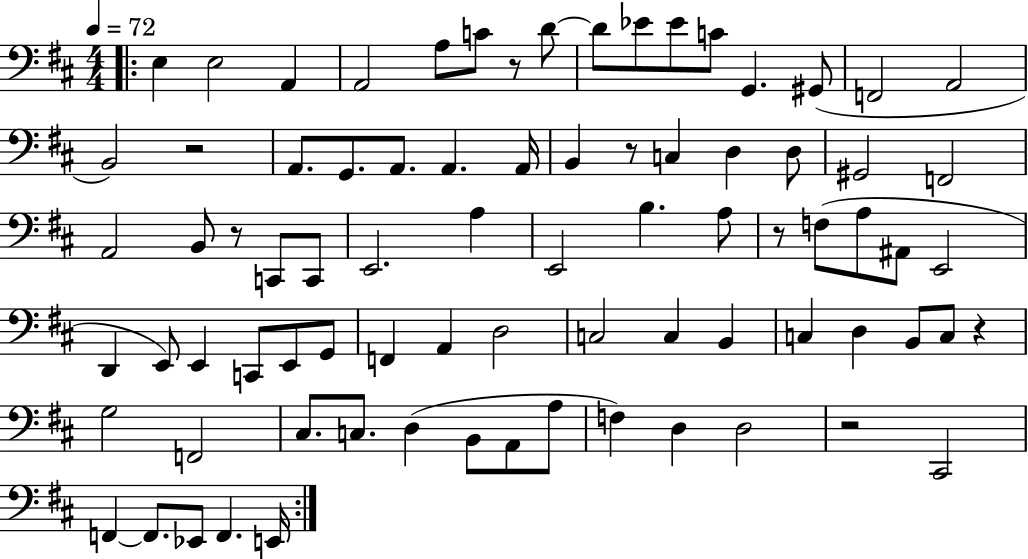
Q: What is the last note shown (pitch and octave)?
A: E2